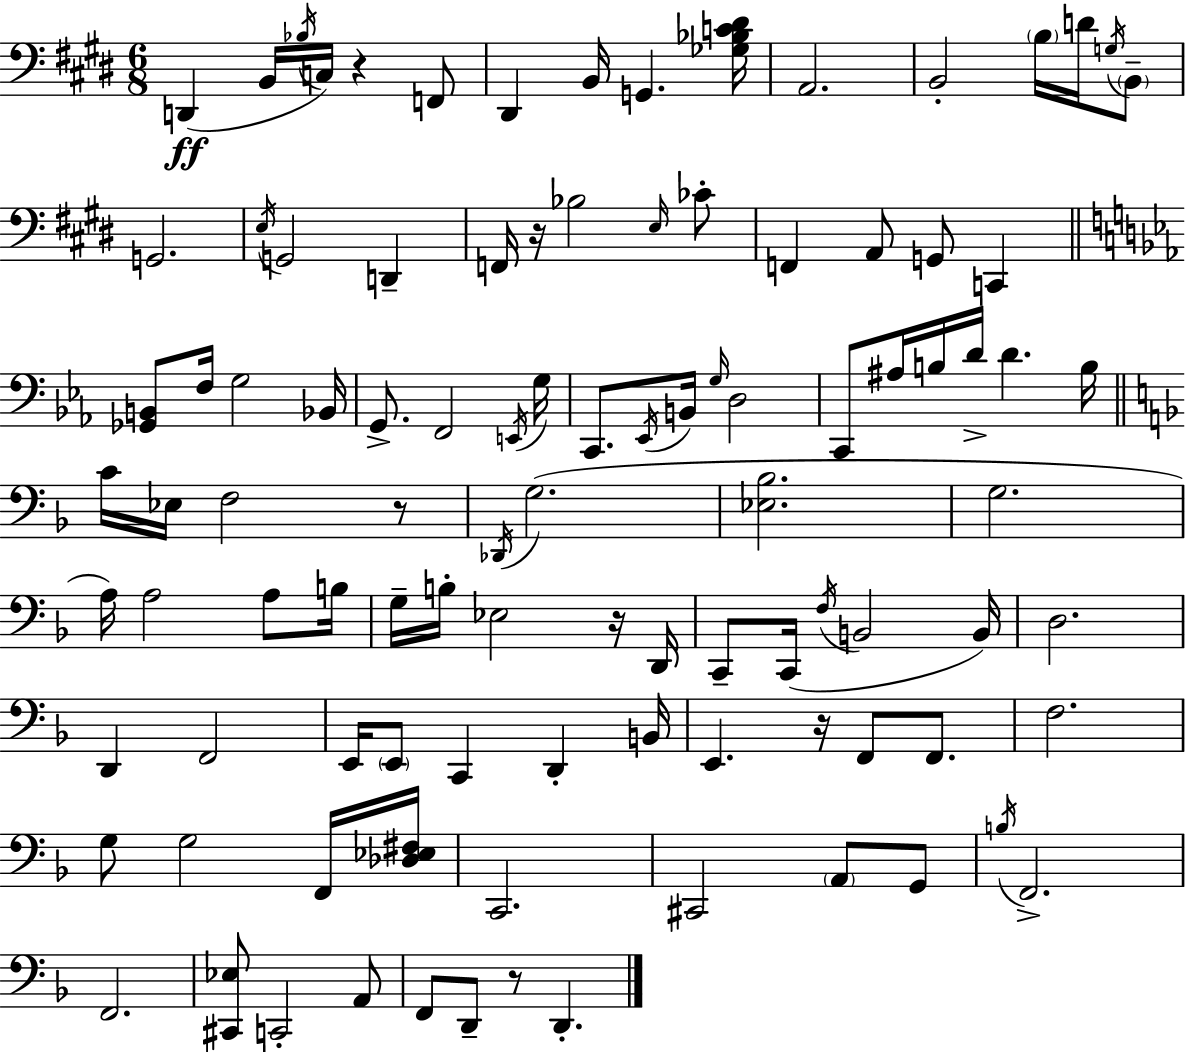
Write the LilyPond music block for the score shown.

{
  \clef bass
  \numericTimeSignature
  \time 6/8
  \key e \major
  d,4(\ff b,16 \acciaccatura { bes16 } c16) r4 f,8 | dis,4 b,16 g,4. <ges bes c' dis'>16 | a,2. | b,2-. \parenthesize b16 d'16 \acciaccatura { g16 } \parenthesize b,8-- | \break g,2. | \acciaccatura { e16 } g,2 d,4-- | f,16 r16 bes2 \grace { e16 } ces'8-. | f,4 a,8 g,8 c,4 | \break \bar "||" \break \key c \minor <ges, b,>8 f16 g2 bes,16 | g,8.-> f,2 \acciaccatura { e,16 } g16 | c,8. \acciaccatura { ees,16 } b,16 \grace { g16 } d2 | c,8 ais16 b16 d'16-> d'4. b16 | \break \bar "||" \break \key d \minor c'16 ees16 f2 r8 | \acciaccatura { des,16 } g2.( | <ees bes>2. | g2. | \break a16) a2 a8 b16 | g16-- b16-. ees2 r16 d,16 | c,8-- c,16( \acciaccatura { f16 } b,2 b,16) | d2. | \break d,4 f,2 | e,16 \parenthesize e,8 c,4 d,4-. b,16 | e,4. r16 f,8 f,8. | f2. | \break g8 g2 f,16 <des ees fis>16 | c,2. | cis,2 \parenthesize a,8 g,8 | \acciaccatura { b16 } f,2.-> | \break f,2. | <cis, ees>8 c,2-. a,8 | f,8 d,8-- r8 d,4.-. | \bar "|."
}